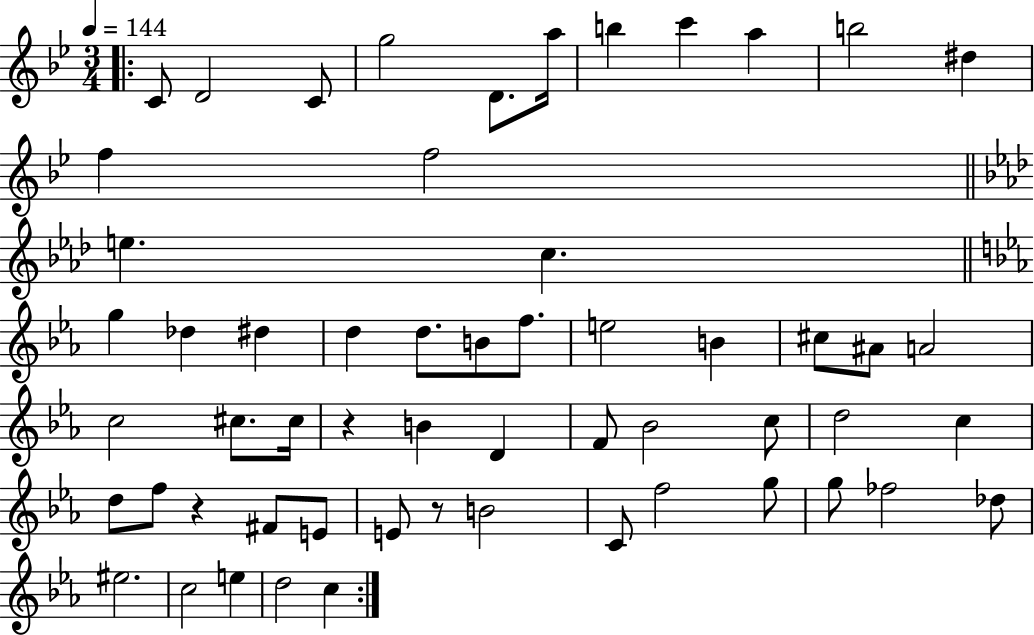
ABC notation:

X:1
T:
M:3/4
L:1/8
Q:1/4=144
K:Bb
|: C D4 C | g4 D3/2 a/2 | =b2 c'2 a2 | =b4 ^d2 |
f2 f4 ||
K:Ab
=e3 c3 ||
K:Cm
g2 _d2 ^d2 | d2 d3/2 =B f3/2 | =e4 =B2 | ^c ^A =A4 |
c4 ^c3/2 ^c/2 | z2 =B2 D2 | F B4 c | d4 c2 |
d f z2 ^F =E | =E z =B4 | C f4 g | g _f4 _d |
^e6 | c4 =e2 | d4 c2 :|